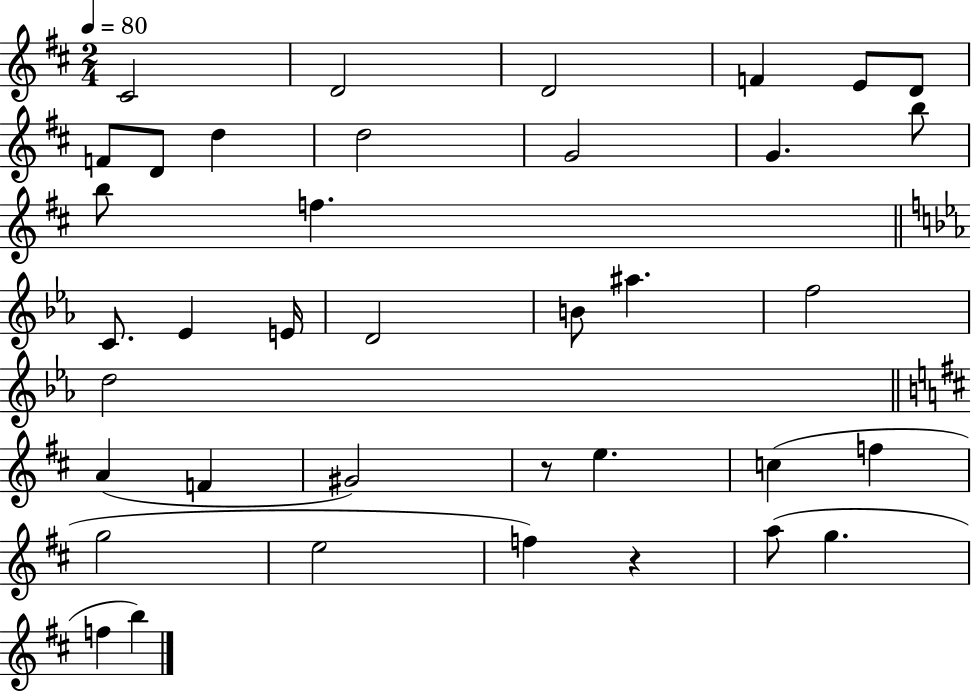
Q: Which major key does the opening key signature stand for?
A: D major